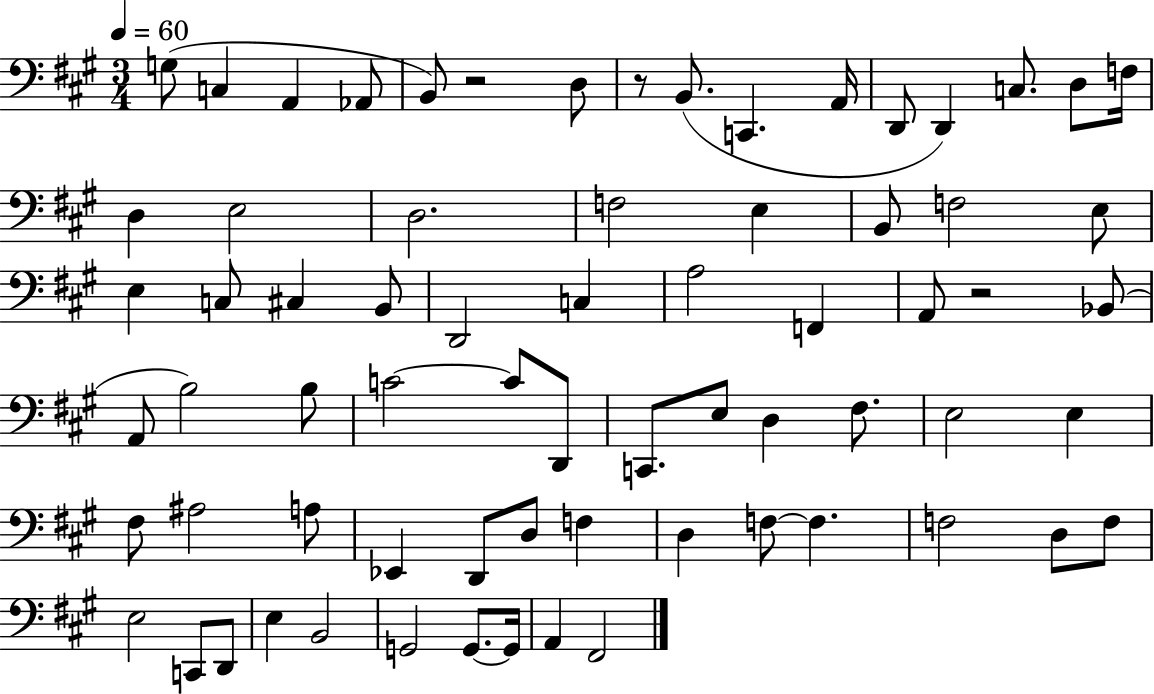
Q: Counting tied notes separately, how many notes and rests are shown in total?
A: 70